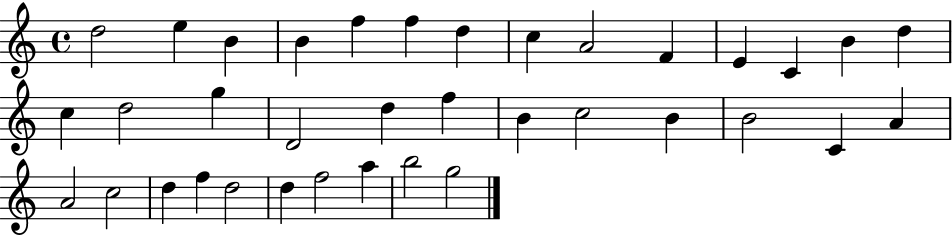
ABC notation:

X:1
T:
M:C
L:1/8
K:C
d4 e2 B2 | B2 f2 f2 d2 | c2 A4 F2 | E2 C2 B2 d2 |
c2 d4 g2 | D4 d2 f2 | B2 c4 B2 | B4 C2 A2 |
A4 c4 | d2 f2 d4 | d2 f4 a2 | b4 g4 |]